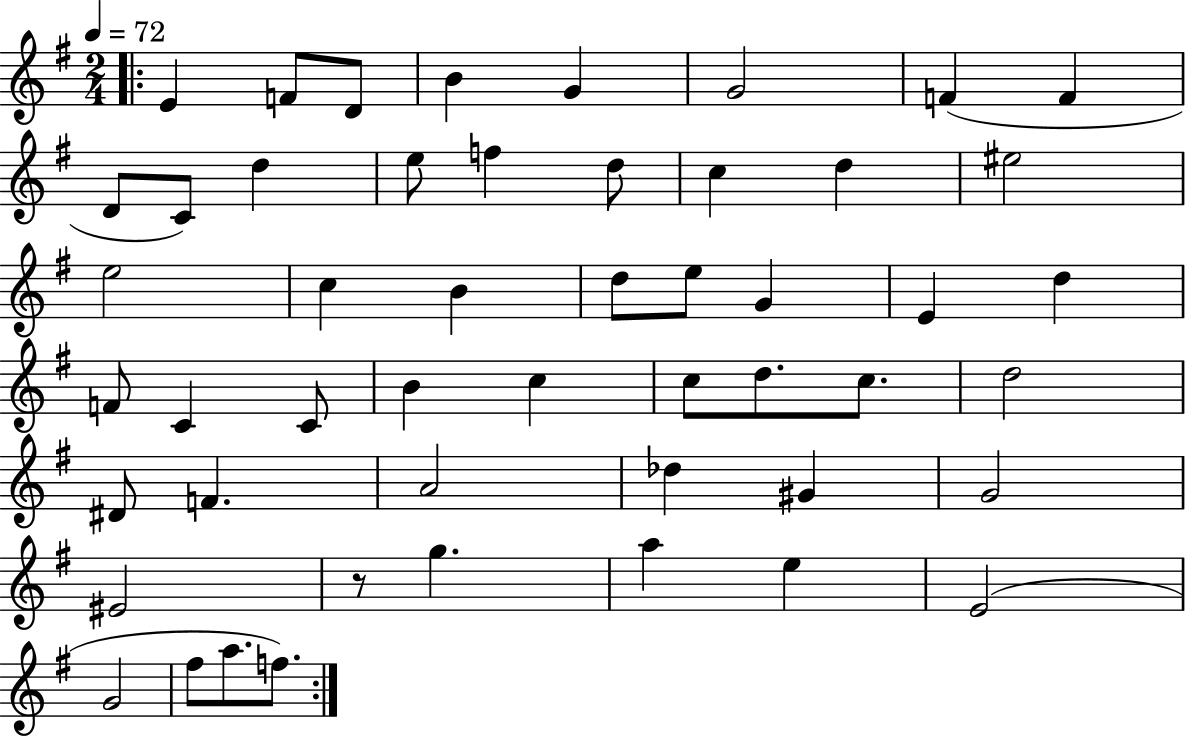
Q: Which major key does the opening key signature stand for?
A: G major